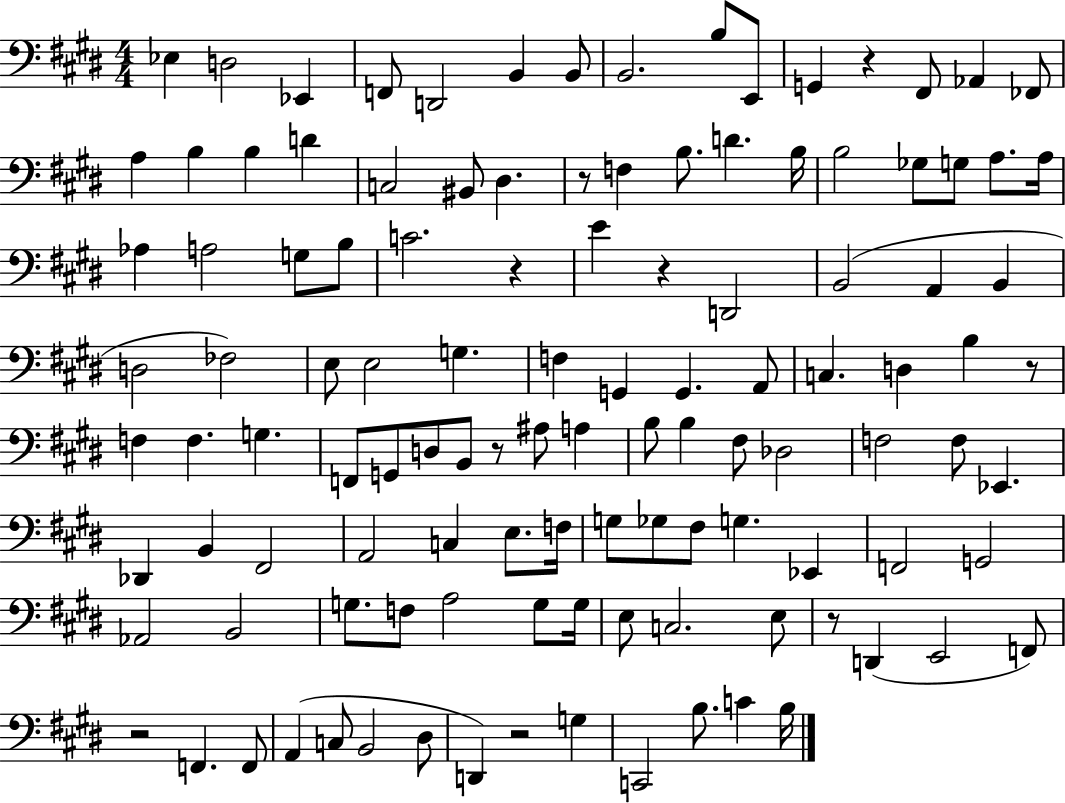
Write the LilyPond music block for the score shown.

{
  \clef bass
  \numericTimeSignature
  \time 4/4
  \key e \major
  ees4 d2 ees,4 | f,8 d,2 b,4 b,8 | b,2. b8 e,8 | g,4 r4 fis,8 aes,4 fes,8 | \break a4 b4 b4 d'4 | c2 bis,8 dis4. | r8 f4 b8. d'4. b16 | b2 ges8 g8 a8. a16 | \break aes4 a2 g8 b8 | c'2. r4 | e'4 r4 d,2 | b,2( a,4 b,4 | \break d2 fes2) | e8 e2 g4. | f4 g,4 g,4. a,8 | c4. d4 b4 r8 | \break f4 f4. g4. | f,8 g,8 d8 b,8 r8 ais8 a4 | b8 b4 fis8 des2 | f2 f8 ees,4. | \break des,4 b,4 fis,2 | a,2 c4 e8. f16 | g8 ges8 fis8 g4. ees,4 | f,2 g,2 | \break aes,2 b,2 | g8. f8 a2 g8 g16 | e8 c2. e8 | r8 d,4( e,2 f,8) | \break r2 f,4. f,8 | a,4( c8 b,2 dis8 | d,4) r2 g4 | c,2 b8. c'4 b16 | \break \bar "|."
}